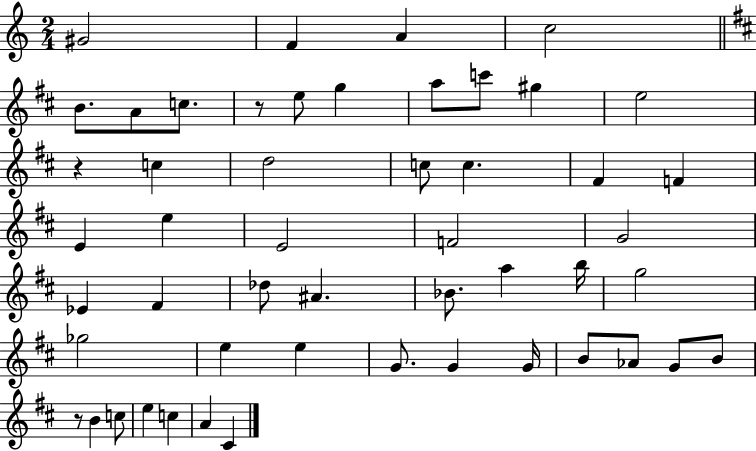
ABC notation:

X:1
T:
M:2/4
L:1/8
K:C
^G4 | F2 A2 | c4 ||
K:Bm
B3/2 A =c3/2 | z e g2 | a =c' ^g2 | e4 |
z2 =c2 | d4 | =c =c3 | F2 =F2 |
E2 e2 | E4 | =F4 | G4 |
_E2 F2 | _d ^A3 | _B3/2 a2 =b/2 | g4 |
_g4 | e2 e2 | G3/2 G2 G/2 | B _A G B |
z B2 =c | e2 =c2 | A2 C2 |]